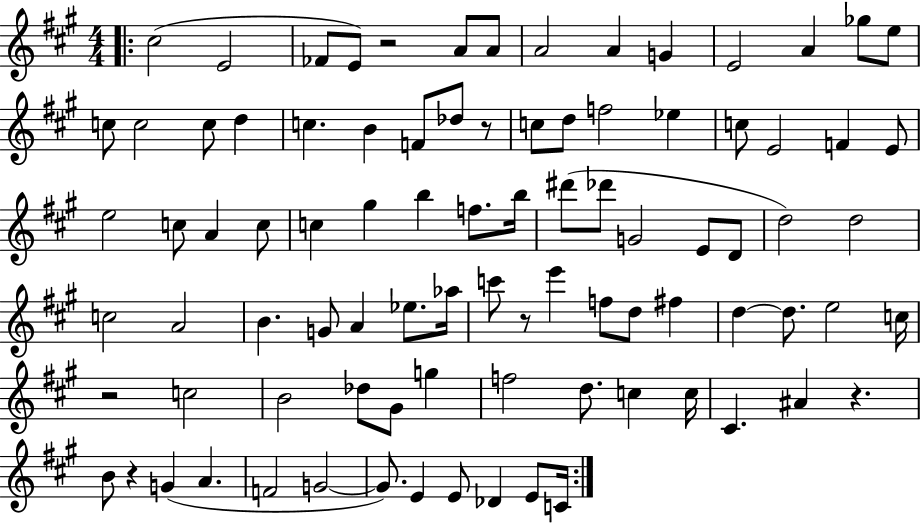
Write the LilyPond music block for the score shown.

{
  \clef treble
  \numericTimeSignature
  \time 4/4
  \key a \major
  \repeat volta 2 { \bar ".|:" cis''2( e'2 | fes'8 e'8) r2 a'8 a'8 | a'2 a'4 g'4 | e'2 a'4 ges''8 e''8 | \break c''8 c''2 c''8 d''4 | c''4. b'4 f'8 des''8 r8 | c''8 d''8 f''2 ees''4 | c''8 e'2 f'4 e'8 | \break e''2 c''8 a'4 c''8 | c''4 gis''4 b''4 f''8. b''16 | dis'''8( des'''8 g'2 e'8 d'8 | d''2) d''2 | \break c''2 a'2 | b'4. g'8 a'4 ees''8. aes''16 | c'''8 r8 e'''4 f''8 d''8 fis''4 | d''4~ d''8. e''2 c''16 | \break r2 c''2 | b'2 des''8 gis'8 g''4 | f''2 d''8. c''4 c''16 | cis'4. ais'4 r4. | \break b'8 r4 g'4( a'4. | f'2 g'2~ | g'8.) e'4 e'8 des'4 e'8 c'16 | }
}